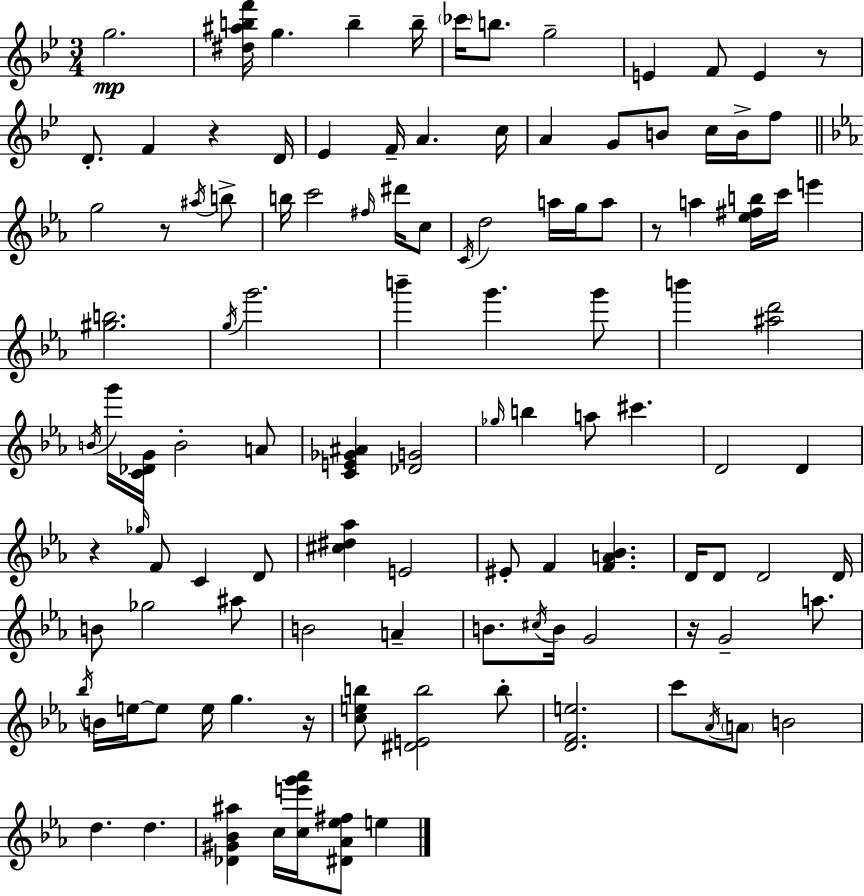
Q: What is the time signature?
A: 3/4